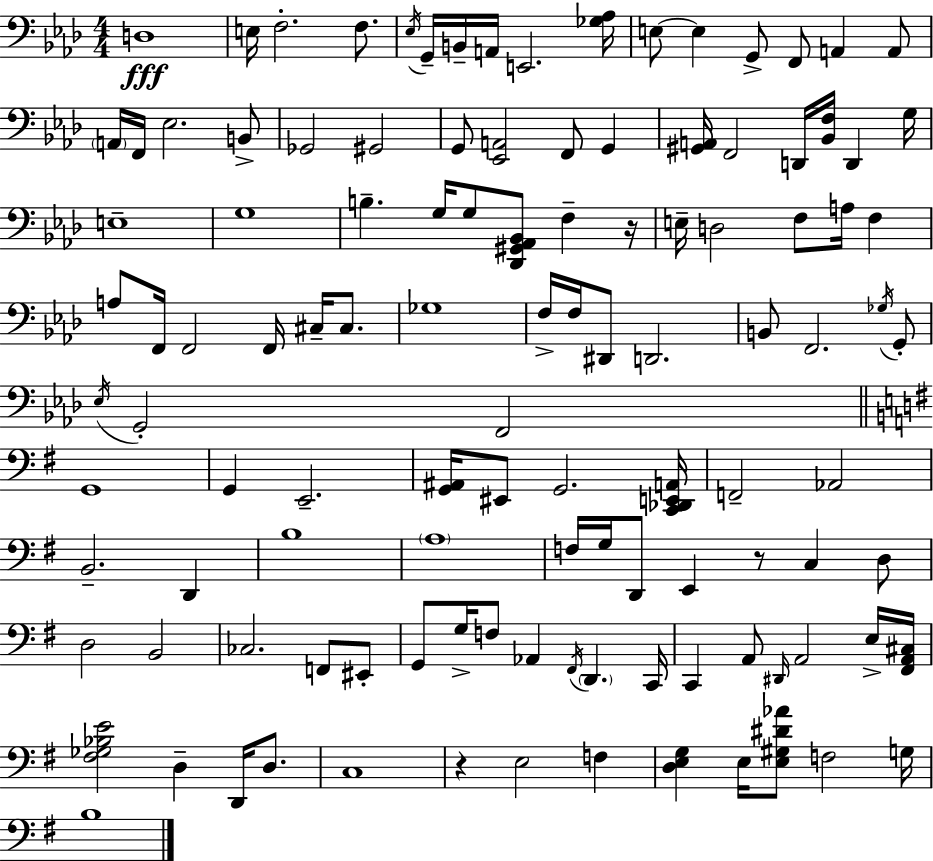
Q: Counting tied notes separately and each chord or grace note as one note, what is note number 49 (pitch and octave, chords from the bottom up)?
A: C#3